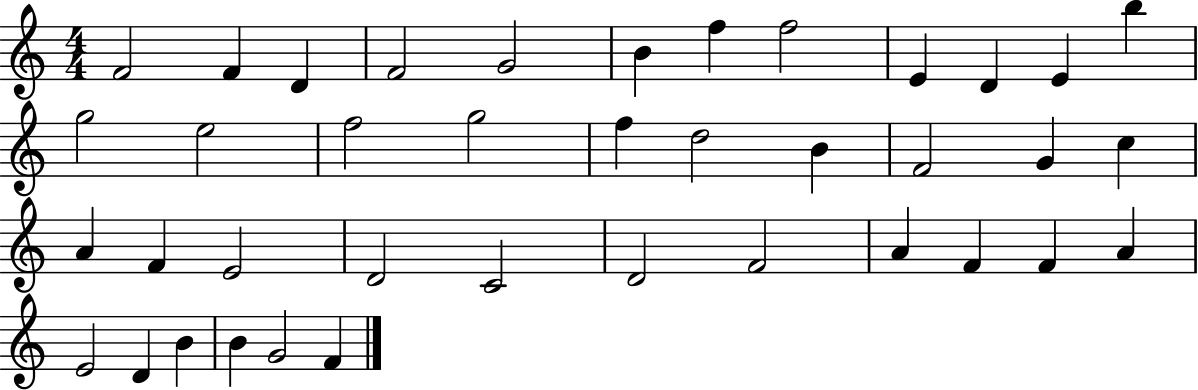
X:1
T:
M:4/4
L:1/8
K:C
F4 F2 D2 | F4 G4 | B2 f2 f4 | E2 D2 E2 b2 |
g4 e4 | f4 g4 | f2 d4 B2 | F4 G2 c2 |
A2 F2 E4 | D4 C4 | D4 F4 | A2 F2 F2 A2 |
E4 D2 B2 | B2 G4 F2 |]